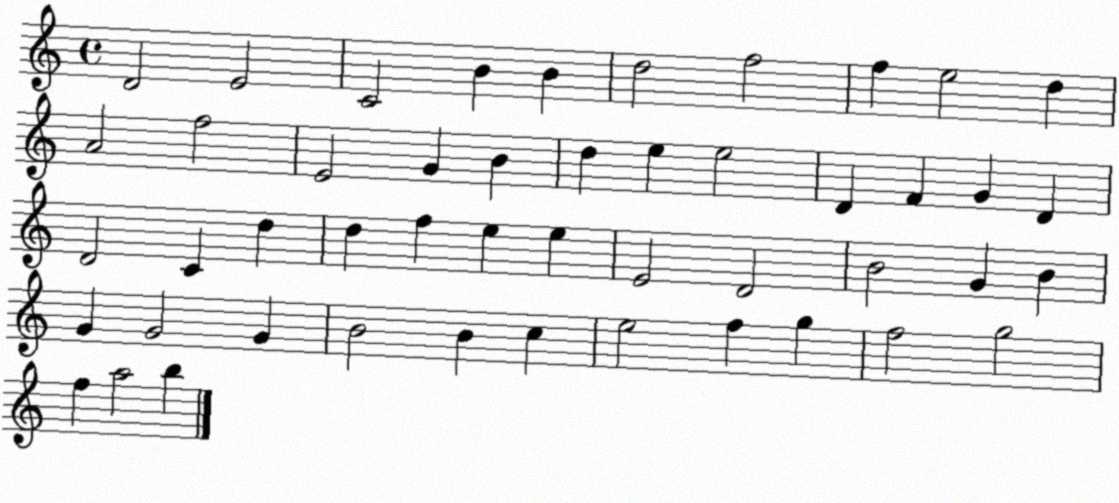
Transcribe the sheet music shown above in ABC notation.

X:1
T:
M:C
L:1/8
K:C
D4 E4 | C4 B2 B2 | d4 f4 | f2 e4 d2 |
A4 f4 | E4 G2 B2 | d2 e2 e4 | D2 F2 G2 D2 |
D4 C2 d2 | d2 f2 e2 e2 | E4 D4 | B4 G2 B2 |
G2 G4 G2 | B4 B2 c2 | e4 f2 g2 | f4 g4 |
f2 a4 b2 |]